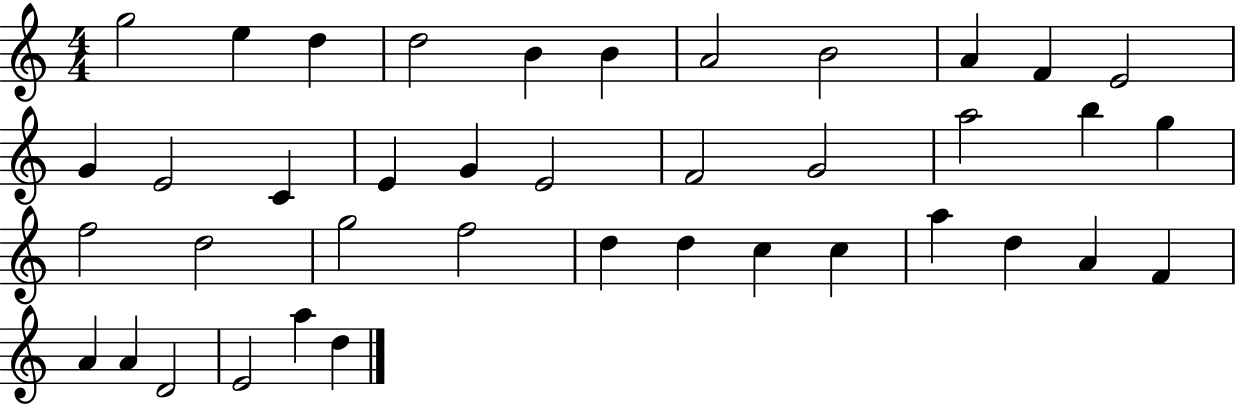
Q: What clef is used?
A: treble